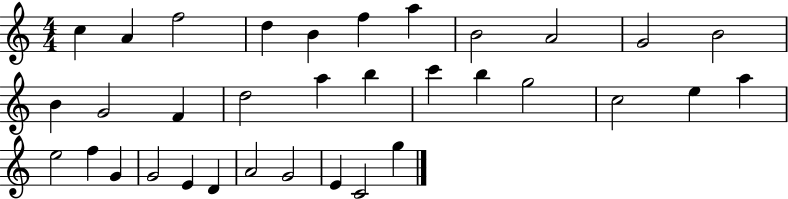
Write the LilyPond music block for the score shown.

{
  \clef treble
  \numericTimeSignature
  \time 4/4
  \key c \major
  c''4 a'4 f''2 | d''4 b'4 f''4 a''4 | b'2 a'2 | g'2 b'2 | \break b'4 g'2 f'4 | d''2 a''4 b''4 | c'''4 b''4 g''2 | c''2 e''4 a''4 | \break e''2 f''4 g'4 | g'2 e'4 d'4 | a'2 g'2 | e'4 c'2 g''4 | \break \bar "|."
}